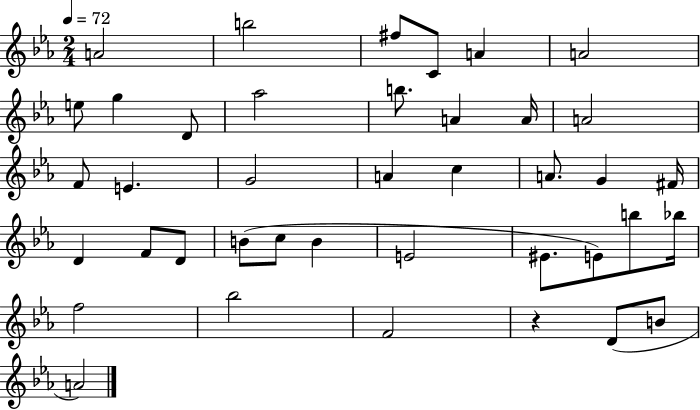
X:1
T:
M:2/4
L:1/8
Q:1/4=72
K:Eb
=A4 | =b4 | ^f C =A2 | =A4 |
=e g2 D | a4 | =b3/2 =A2 =A/2 | =A4 |
F =E3 | G4 | =A2 c2 | =A3/2 G2 ^F/2 |
D2 F D | (=B c =B2 | =E4 | ^E3/2 =E) =b _b/2 |
f4 | b4 | F4 | z2 (D =B |
=A4) |]